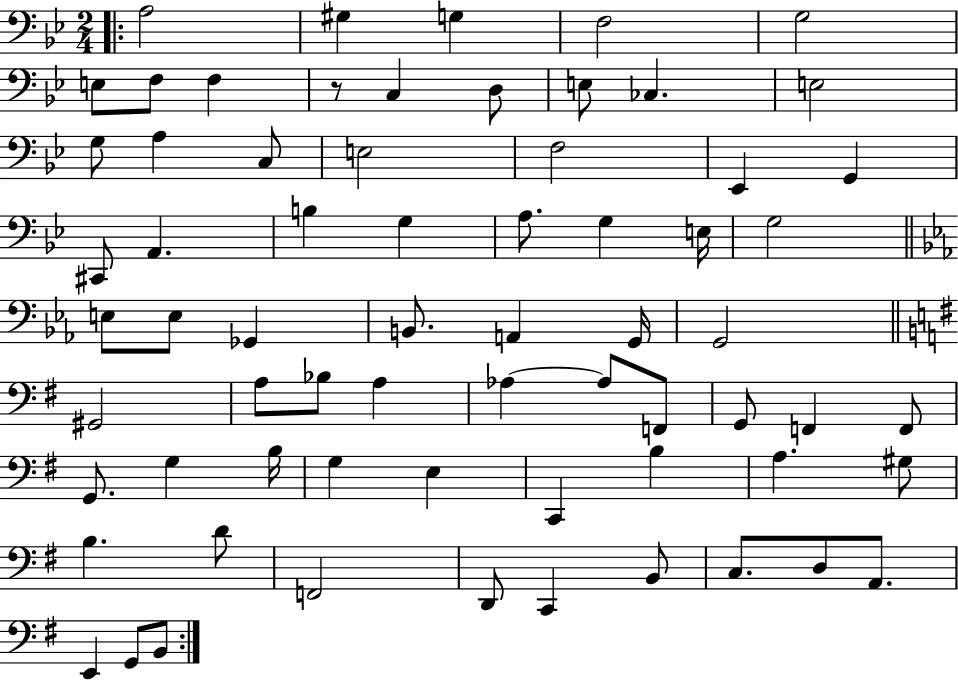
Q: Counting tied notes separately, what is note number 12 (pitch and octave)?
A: Cb3